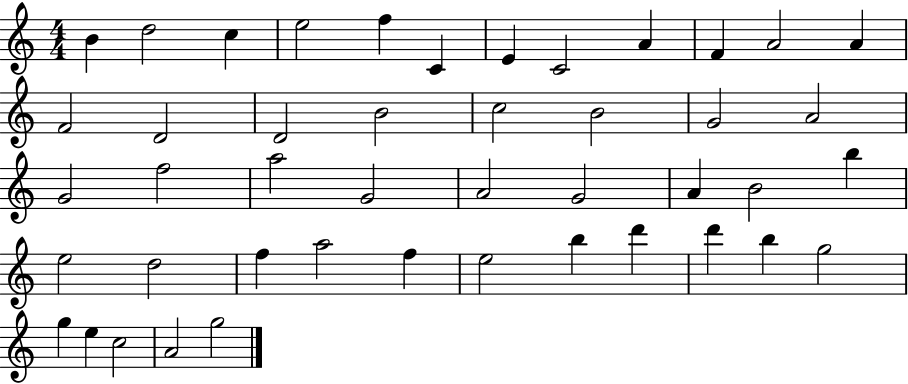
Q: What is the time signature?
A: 4/4